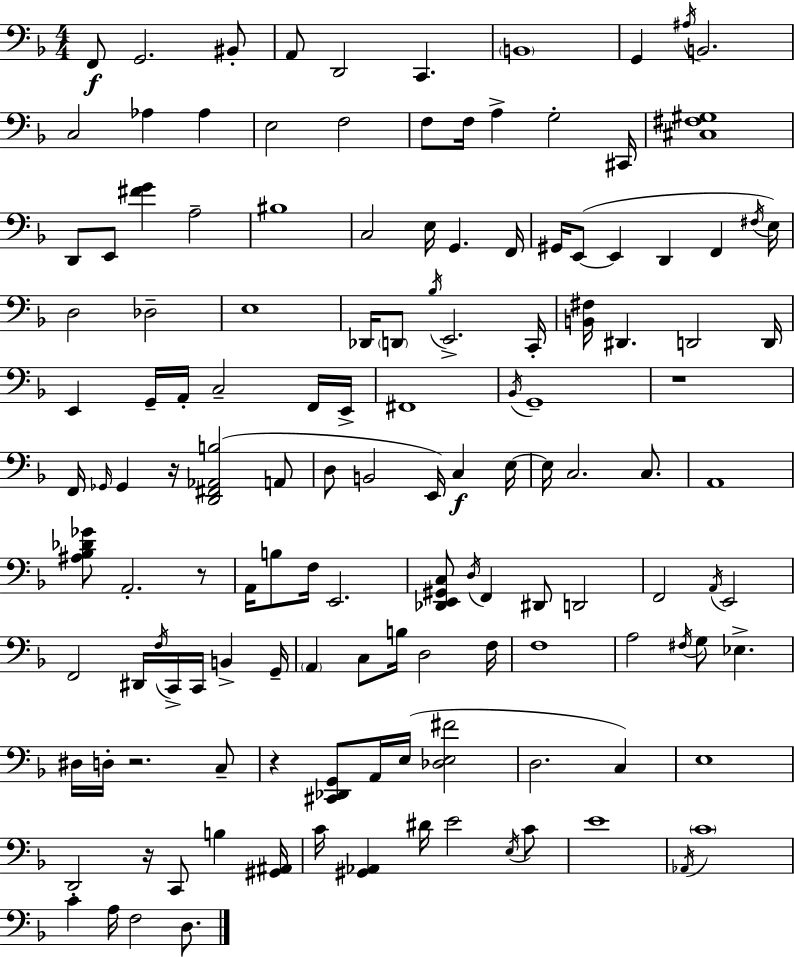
{
  \clef bass
  \numericTimeSignature
  \time 4/4
  \key f \major
  f,8\f g,2. bis,8-. | a,8 d,2 c,4. | \parenthesize b,1 | g,4 \acciaccatura { ais16 } b,2. | \break c2 aes4 aes4 | e2 f2 | f8 f16 a4-> g2-. cis,16 | <cis fis gis>1 | \break d,8 e,8 <fis' g'>4 a2-- | bis1 | c2 e16 g,4. f,16 | gis,16 e,8~( e,4 d,4 f,4 \acciaccatura { fis16 } e16) | \break d2 des2-- | e1 | des,16 \parenthesize d,8 \acciaccatura { bes16 } e,2.-> c,16-. | <b, fis>16 dis,4. d,2 d,16 | \break e,4 g,16-- a,16-. c2-- f,16 e,16-> | fis,1 | \acciaccatura { bes,16 } g,1-- | r1 | \break f,16 \grace { ges,16 } ges,4 r16 <d, fis, aes, b>2( a,8 | d8 b,2 e,16) c4\f e16~ | e16 c2. c8. | a,1 | \break <ais bes des' ges'>8 a,2.-. r8 | a,16 b8 f16 e,2. | <des, e, gis, c>8 \acciaccatura { d16 } f,4 dis,8 d,2 | f,2 \acciaccatura { a,16 } e,2 | \break f,2 dis,16 \acciaccatura { f16 } c,16-> c,16 b,4-> g,16-- | \parenthesize a,4 c8 b16 d2 f16 | f1 | a2 \acciaccatura { fis16 } g8 ees4.-> | \break dis16 d16-. r2. c8-- | r4 <cis, des, g,>8 a,16 e16( <des e fis'>2 | d2. c4) | e1 | \break d,2-. r16 c,8 b4 <gis, ais,>16 | c'16 <gis, aes,>4 dis'16 e'2 \acciaccatura { e16 } c'8 | e'1 | \acciaccatura { aes,16 } \parenthesize c'1 | \break c'4 a16 f2 d8. | \bar "|."
}